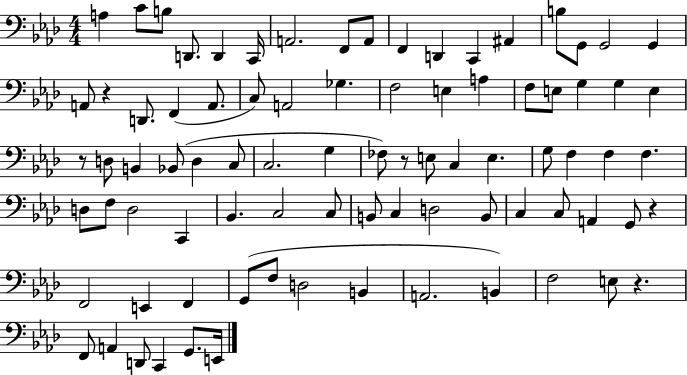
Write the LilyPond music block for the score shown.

{
  \clef bass
  \numericTimeSignature
  \time 4/4
  \key aes \major
  a4 c'8 b8 d,8. d,4 c,16 | a,2. f,8 a,8 | f,4 d,4 c,4 ais,4 | b8 g,8 g,2 g,4 | \break a,8 r4 d,8. f,4( a,8. | c8) a,2 ges4. | f2 e4 a4 | f8 e8 g4 g4 e4 | \break r8 d8 b,4 bes,8( d4 c8 | c2. g4 | fes8) r8 e8 c4 e4. | g8 f4 f4 f4. | \break d8 f8 d2 c,4 | bes,4. c2 c8 | b,8 c4 d2 b,8 | c4 c8 a,4 g,8 r4 | \break f,2 e,4 f,4 | g,8( f8 d2 b,4 | a,2. b,4) | f2 e8 r4. | \break f,8 a,4 d,8 c,4 g,8. e,16 | \bar "|."
}